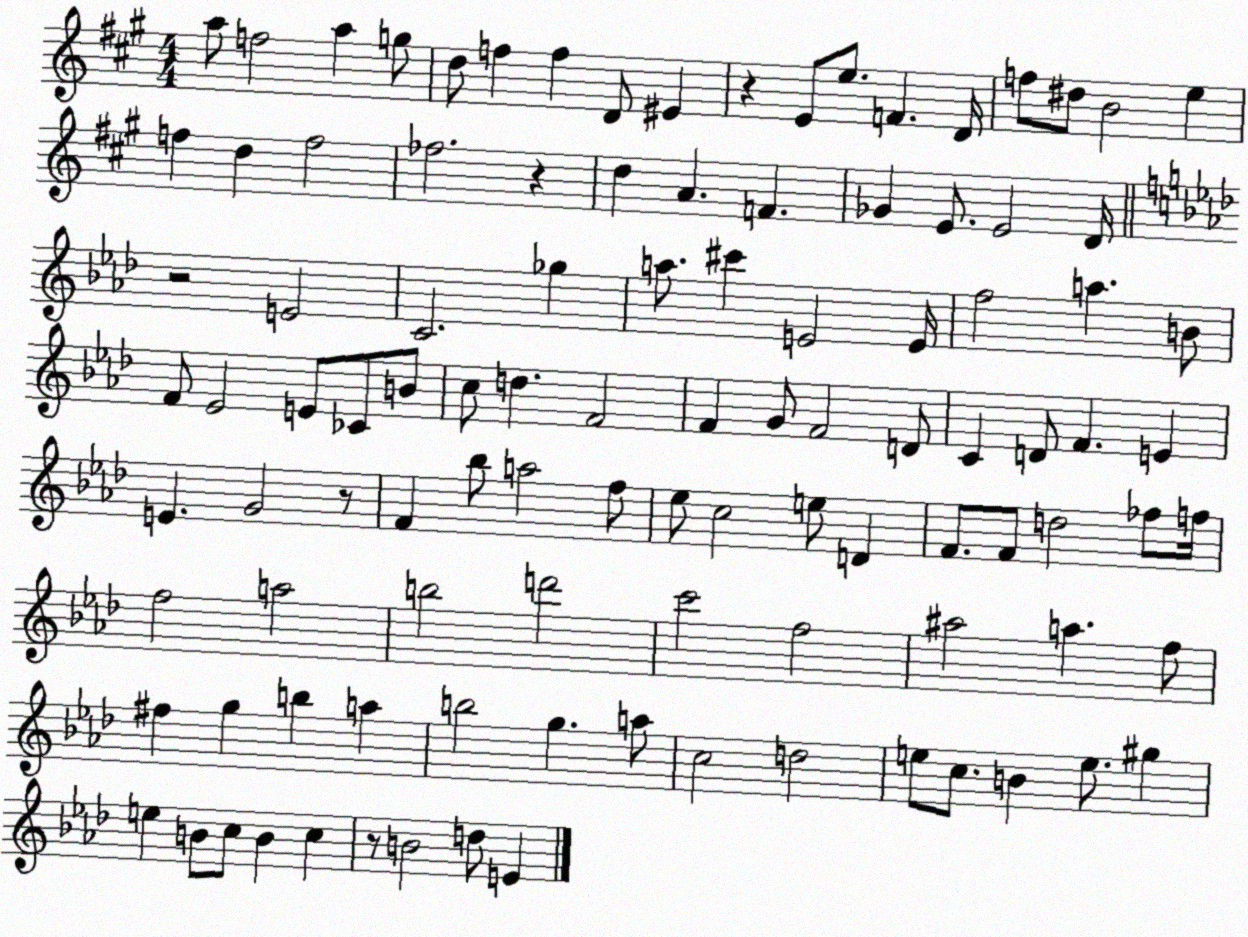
X:1
T:
M:4/4
L:1/8
K:A
a =f4 a2 =g | d =f2 =f2 D ^E2 | z2 E e3/2 =F3 D/2 | =f ^d B4 e2 |
=f2 d2 =f4 | _f6 z2 | d2 A3 =F3 | _G2 E3/2 E4 D/2 ||
K:Ab
z4 =E4 | C6 _g2 | =a3/2 ^c'2 =E4 =E/2 | f4 =a3 =B |
F E4 =E _C =B | c =d3 F4 | F2 G F4 =D | C2 =D F3 =E2 |
=E3 G4 z | F2 b =a4 f | e c4 =e =D2 | F3/2 F =d4 _f =f/2 |
f4 =a4 | =b4 =d'4 | c'4 f4 | ^a4 =a3 f |
^f2 g2 =b2 =a2 | =b4 g3 =a | c4 =d4 | =e c3/2 =B2 =e3/2 ^g2 |
=e2 =B c =B2 c2 | z =B4 =d =E2 |]